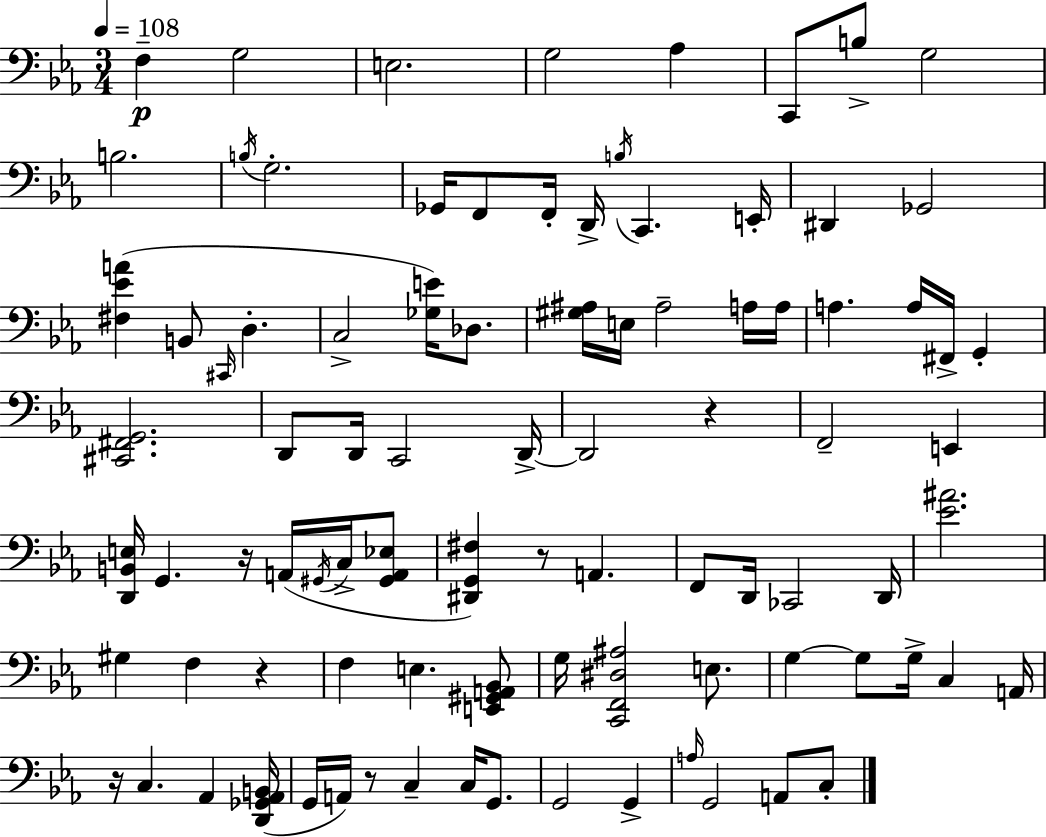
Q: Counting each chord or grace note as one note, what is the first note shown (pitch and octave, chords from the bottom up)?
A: F3